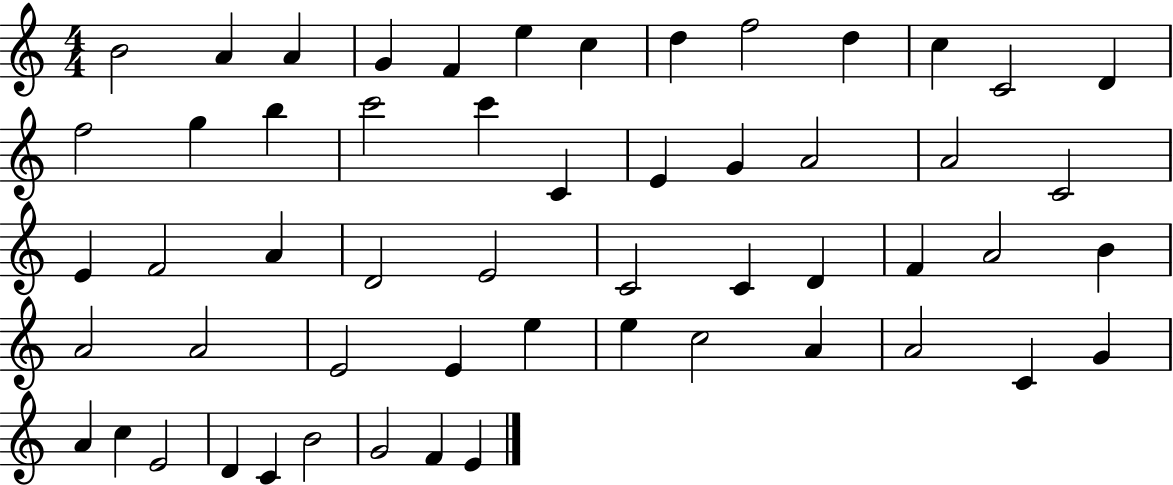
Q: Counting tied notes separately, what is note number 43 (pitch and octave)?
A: A4